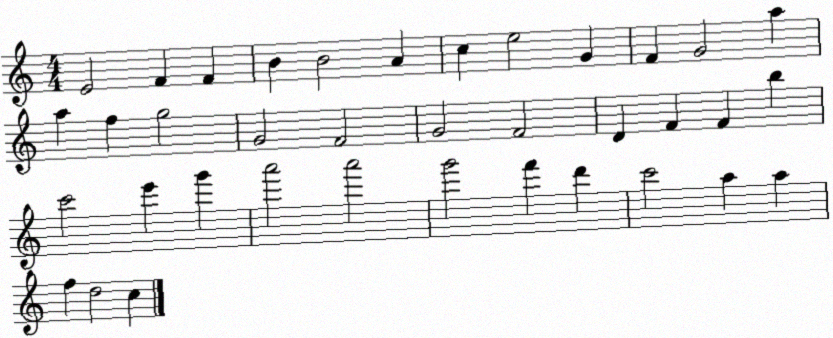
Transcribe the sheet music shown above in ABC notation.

X:1
T:
M:4/4
L:1/8
K:C
E4 F2 F2 | B2 B4 A2 | c2 e4 G2 | F2 G4 a2 |
a2 f2 g4 | G4 F4 | G4 F4 | D2 F2 F2 b2 |
c'4 e'2 g'2 | a'4 a'4 | g'4 f'2 d'2 | c'4 a2 a2 |
f2 d4 c2 |]